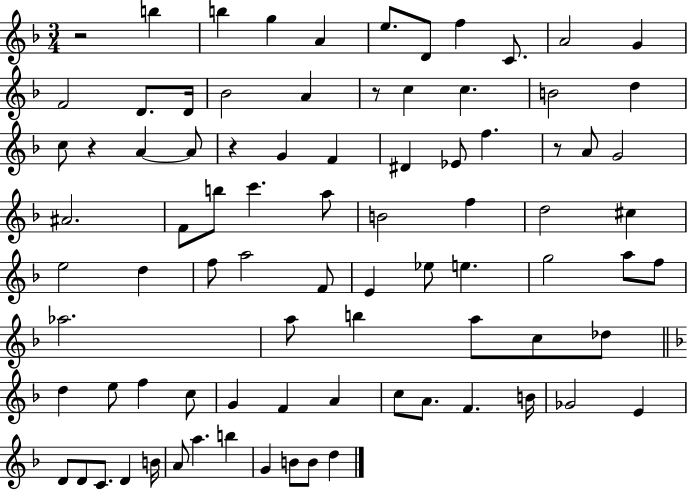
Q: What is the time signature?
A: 3/4